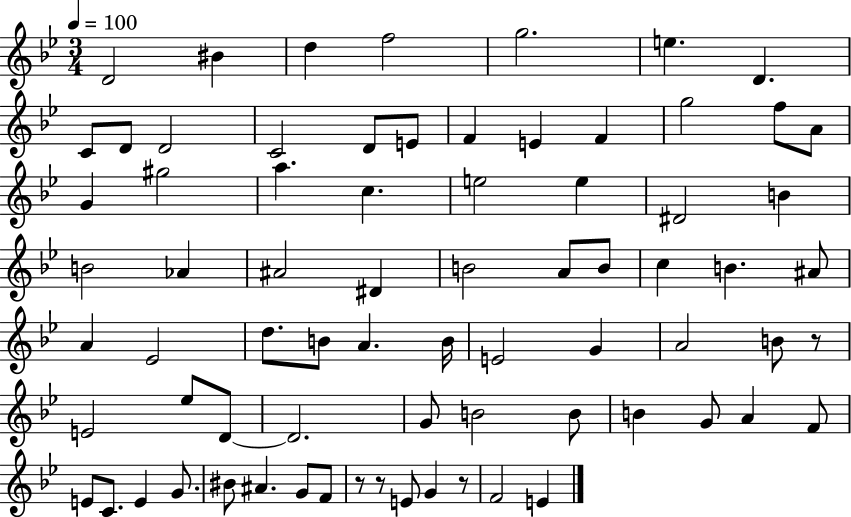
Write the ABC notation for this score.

X:1
T:
M:3/4
L:1/8
Q:1/4=100
K:Bb
D4 ^B2 | d2 f4 | g6 | =e3 D3 |
C D D4 | C4 D =E | F2 =E2 F2 | g4 f A |
G2 ^g4 | a3 c3 | =e4 =e2 | ^D4 =B2 |
=B4 _A2 | ^A4 ^D2 | =B4 A =B | c2 =B3 ^A |
A2 E4 | d3/2 =B A3 =B/2 | =E4 G2 | A4 =B z |
=E4 _e D- | D6 | G =B4 =B | =B2 G A2 F |
=E C3/2 =E2 G3/2 | ^B ^A3 G F | z z =E G2 z | F4 =E2 |]